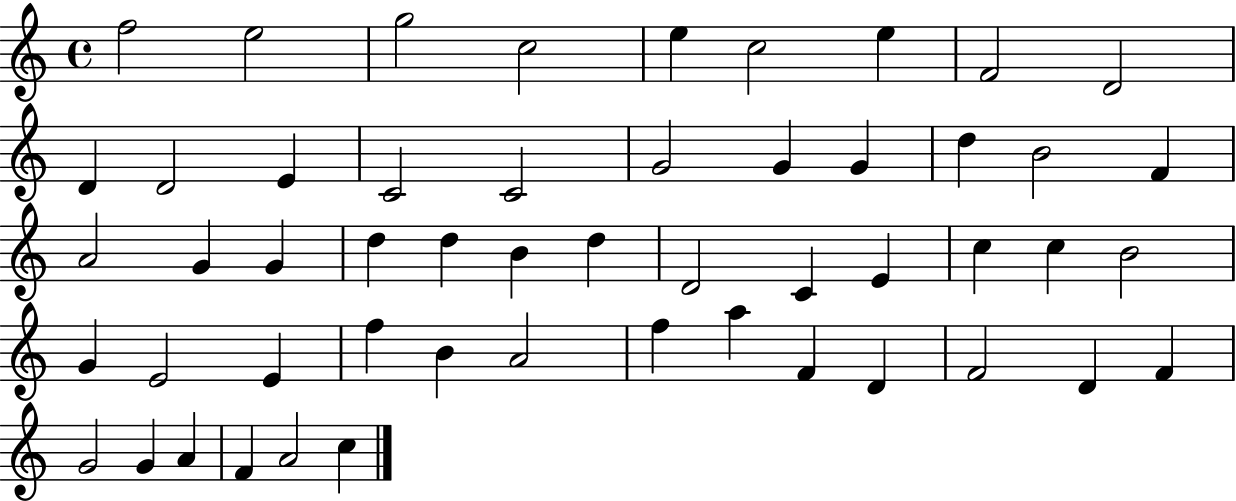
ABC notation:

X:1
T:
M:C
L:1/8
K:C
f4 e4 | g4 c4 | e2 c4 e2 | F4 D4 |
D2 D4 E2 | C4 C4 | G4 G2 G2 | d2 B4 F2 |
A4 G2 G2 | d2 d2 B2 d2 | D4 C2 E2 | c2 c2 B4 |
G2 E4 E2 | f2 B2 A4 | f2 a2 F2 D2 | F4 D2 F2 |
G4 G2 A2 | F2 A4 c2 |]